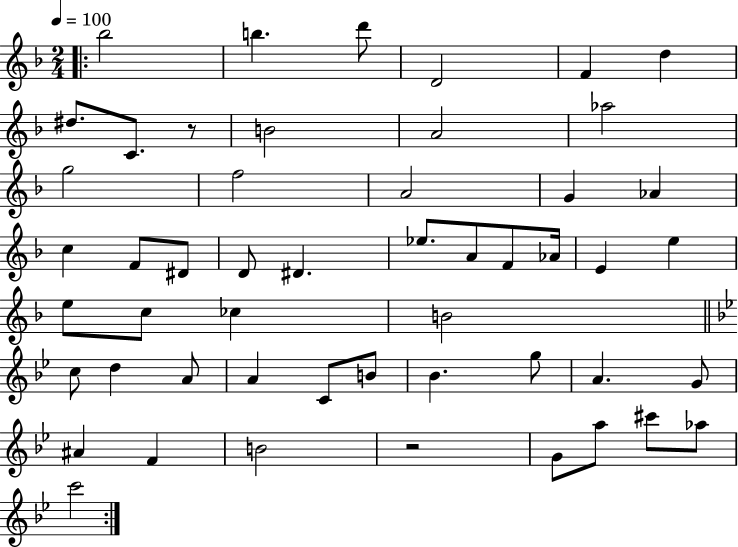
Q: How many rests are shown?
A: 2